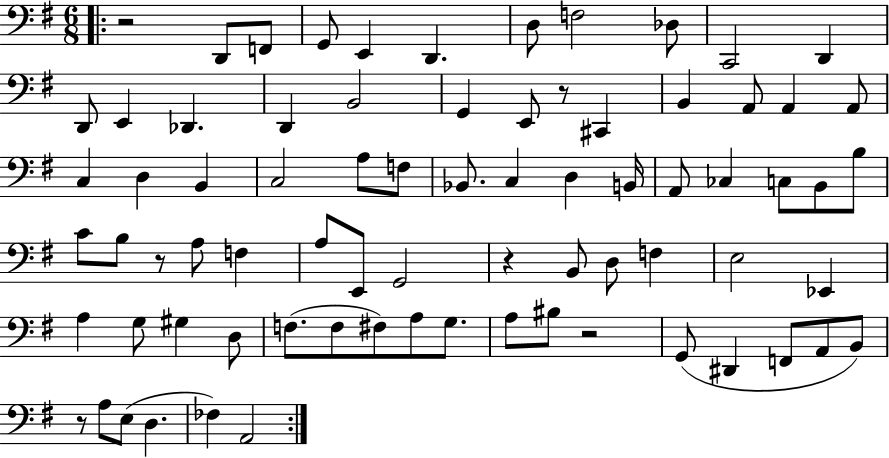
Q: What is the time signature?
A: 6/8